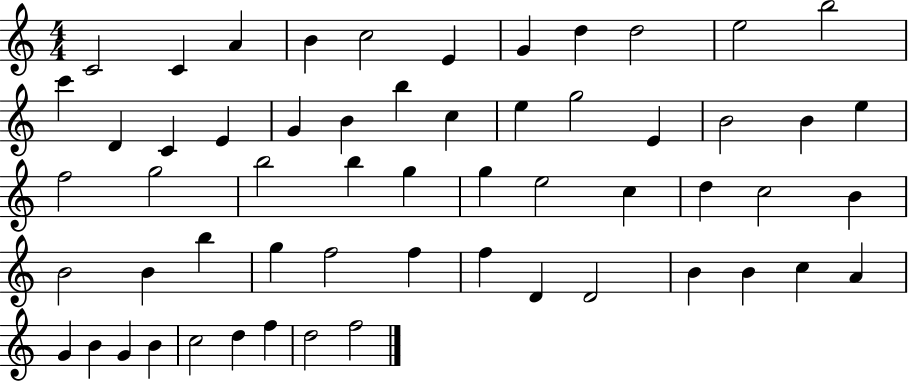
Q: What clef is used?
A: treble